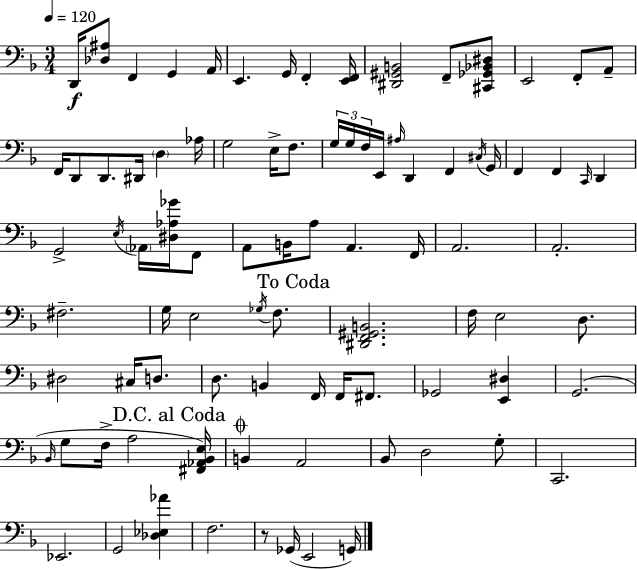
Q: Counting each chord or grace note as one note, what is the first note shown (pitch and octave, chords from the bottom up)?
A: D2